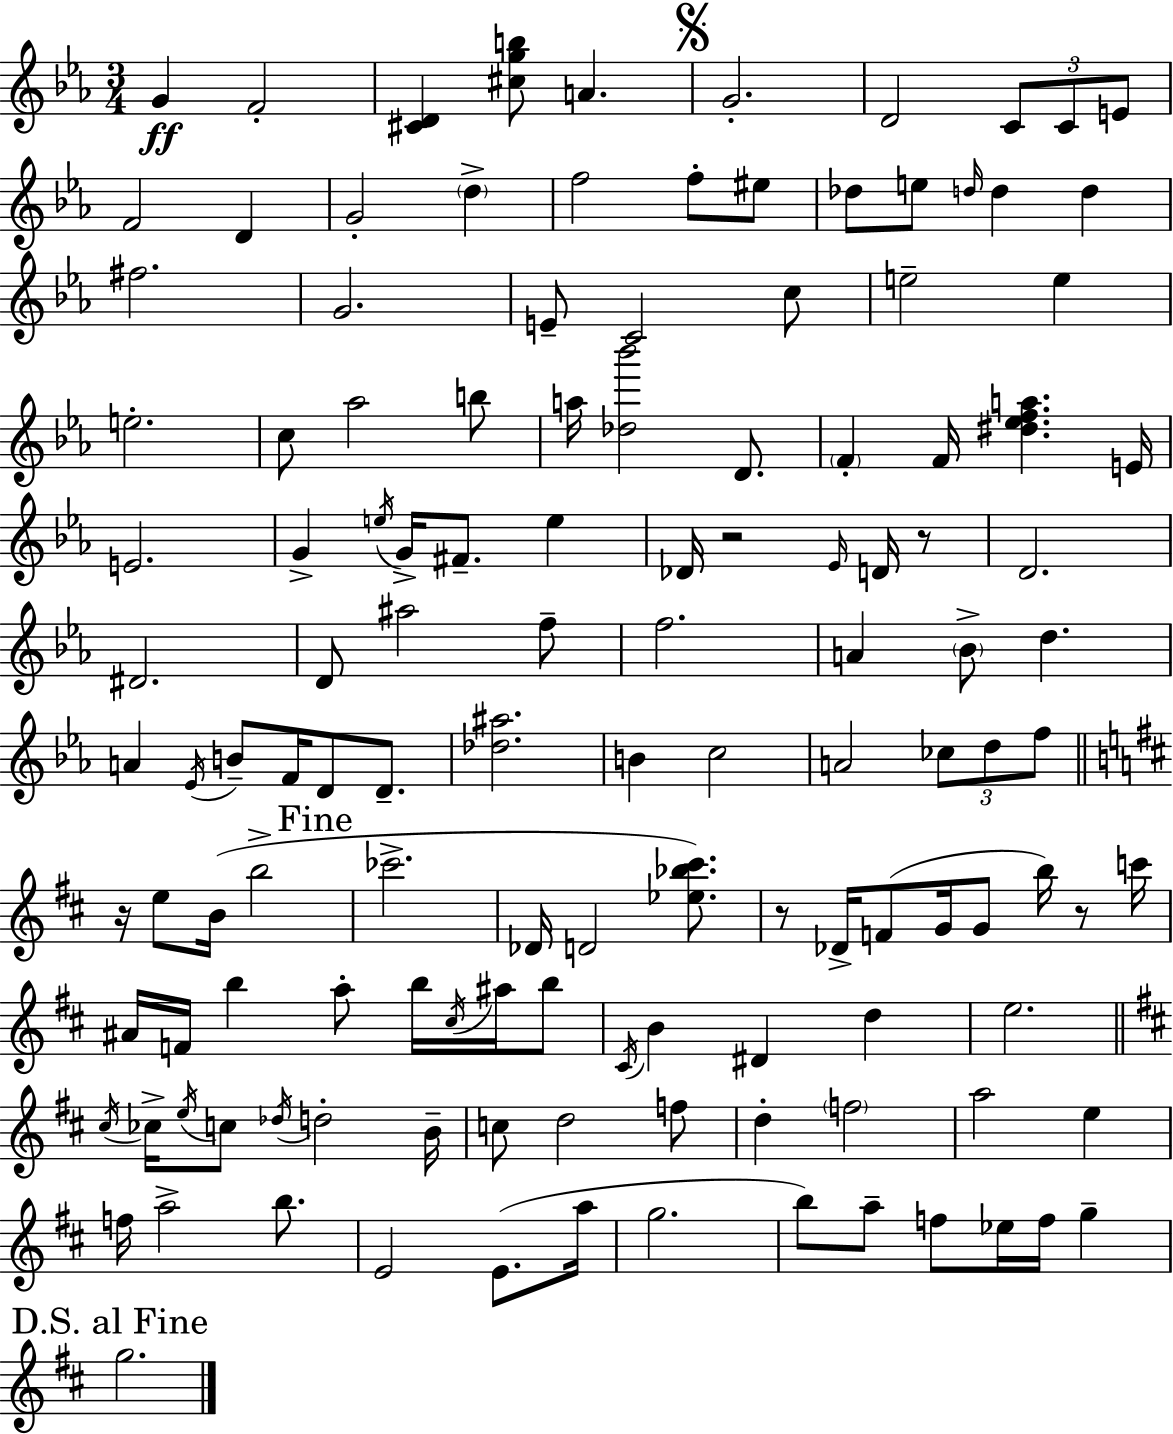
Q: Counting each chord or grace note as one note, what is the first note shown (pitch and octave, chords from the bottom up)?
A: G4